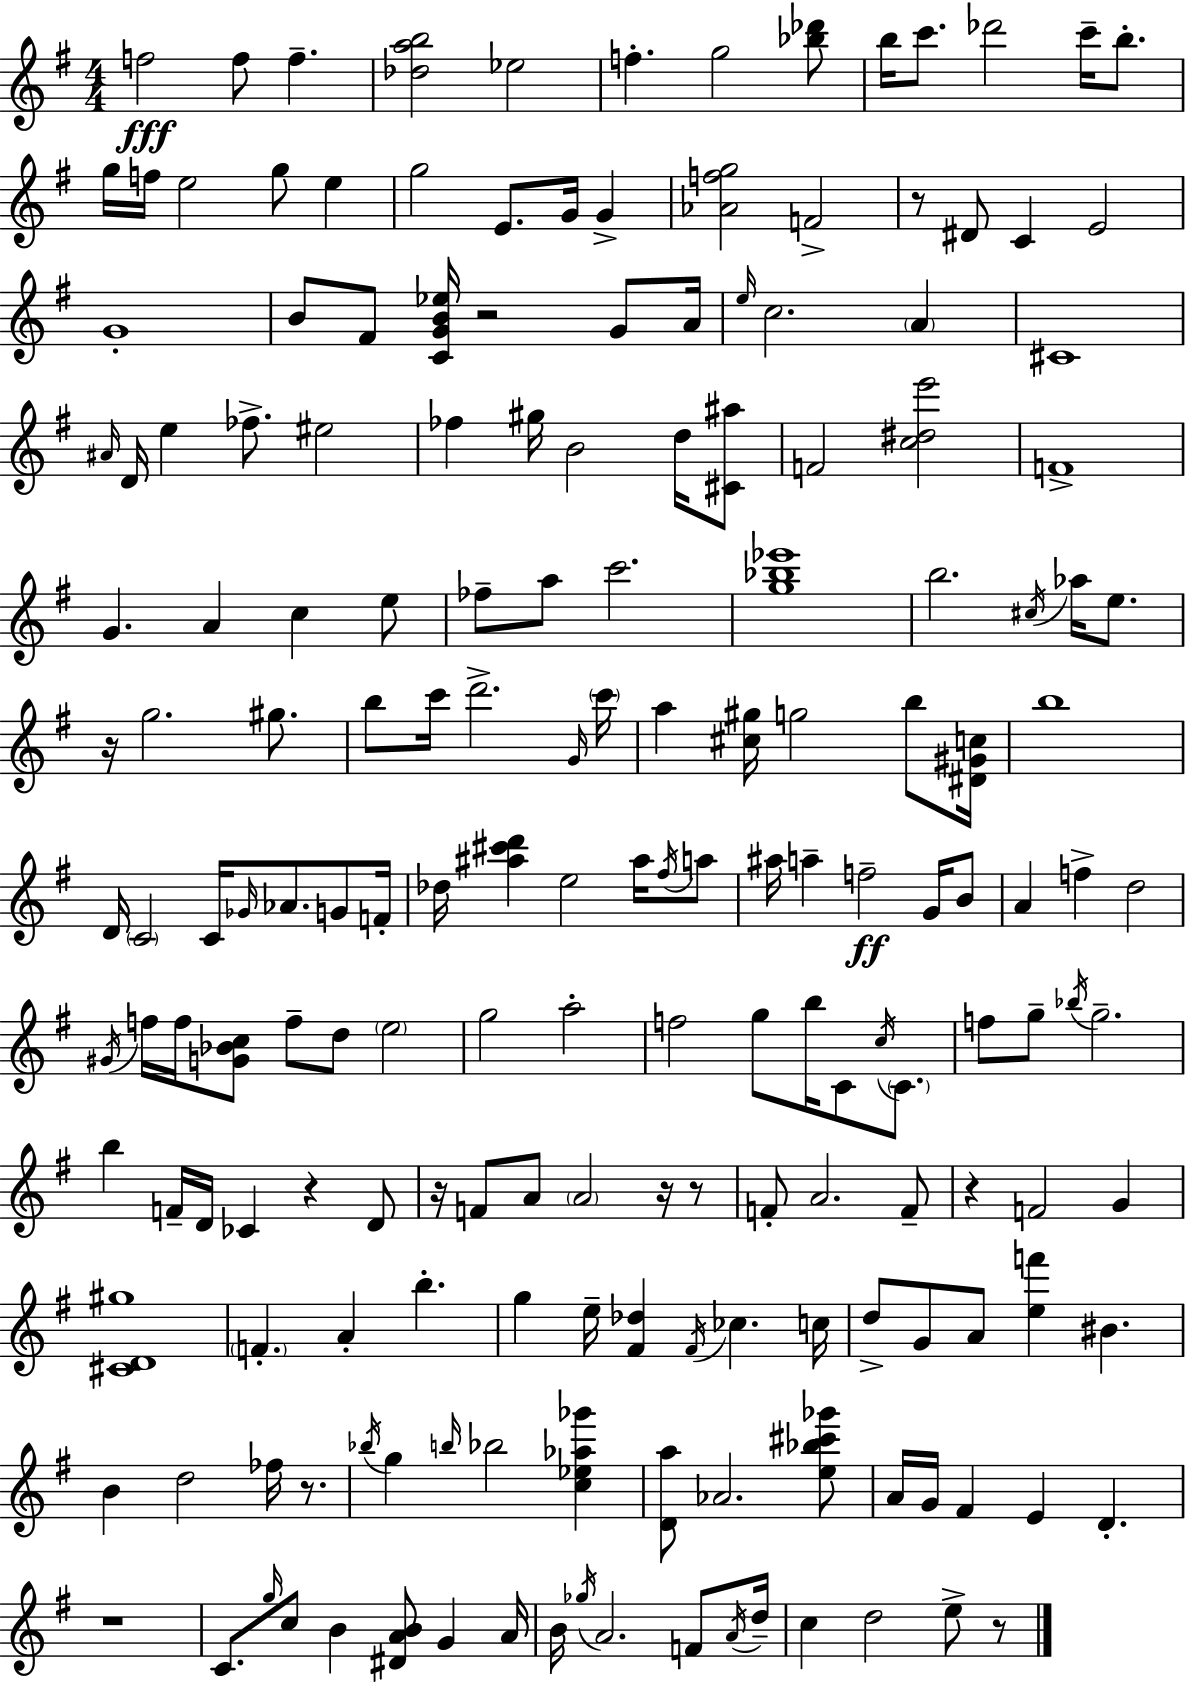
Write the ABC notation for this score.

X:1
T:
M:4/4
L:1/8
K:Em
!fff!=f4 =f !tenuto!=f3 | [_dab]4 _e4 | .=f3 g4 [_b_d'] | b/2 c'3/2 _d'4 !tenuto!c'/2 .b3/2 |
g/2 =f/2 e4 g e2 | g4 E3/2 G/2 !accent!G2 | [_A=fg]4 !accent!=F4 | z ^D C2 E4 |
.G8 | B F [CGB_e]/2 z4 G A/2 | {e/2} c6 A2 | ^C8 |
{^A/2} D/2 e2 !accent!_f3/2 ^e4 | _f2 ^g/2 B4 d/2 [^C^a] | =F4 [c^de']4 | !accent!=F8 |
G3 A2 c2 e | !tenuto!_f a c'6 | [g_b_e']8 | b6 {/^c/2} _a/2 e3/2 |
z/2 g6 ^g3/2 | b c'/2 !accent!d'6 {G/2} c'/2 | a2 [^c^g]/2 =g4 b [^D^G=c]/2 | b8 |
D/2 C4 C/2 {_G/2} _A3/2 =G .=F/2 | _d/2 [^a^c'=d']2 e4 ^a/2 {/f/2} =a | ^a/2 !tenuto!=a2 !ff!!tenuto!=f4 G/2 B | A2 !accent!=f2 d4 |
{/^G/2} =f/2 =f/2 [=G_Bc] !tenuto!=f d e4 | g4 .a4 | =f4 g b/2 C {/c/2} C3/2 | =f !tenuto!g {/_b/2} !tenuto!g6 |
b2 !tenuto!=F/2 D/2 _C2 z2 D | z/2 =F A A4 z/2 z | .=F A6 !tenuto!=F | z2 =F4 G2 |
[^CD^g]8 | .=F3 .A2 .b3 | g2 !tenuto!e/2 [F_d]2 {/F/2} _c3 =c/2 | !accent!d G A [e=f']2 ^B3 |
B2 d4 _f/2 z3/2 | {/_b/2} g2 {=b/2} _b4 [c_e_a_g']2 | [Da] _A6 [e_b^c'_g'] | A/2 G/2 F2 E2 .D3 |
z8 | C3/2 {g/2} c B2 [^DAB] G2 A/2 | B/2 {/_g/2} A6 =F {/A/2} !tenuto!d/2 | c2 d4 !accent!e z |]